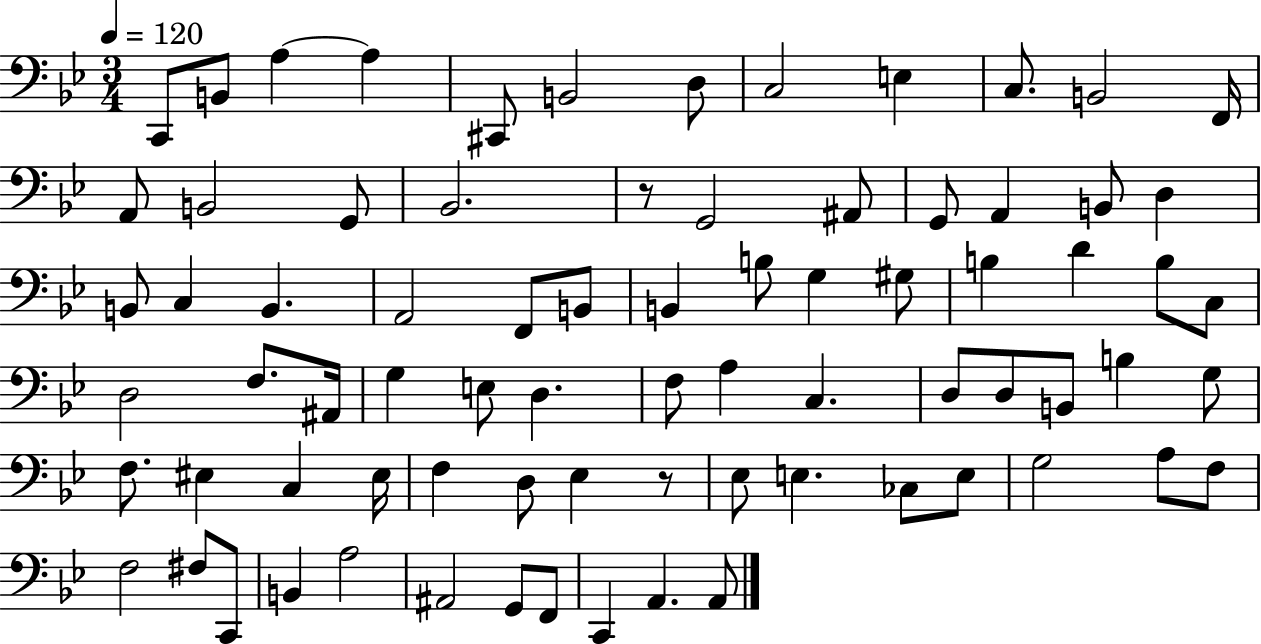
{
  \clef bass
  \numericTimeSignature
  \time 3/4
  \key bes \major
  \tempo 4 = 120
  c,8 b,8 a4~ a4 | cis,8 b,2 d8 | c2 e4 | c8. b,2 f,16 | \break a,8 b,2 g,8 | bes,2. | r8 g,2 ais,8 | g,8 a,4 b,8 d4 | \break b,8 c4 b,4. | a,2 f,8 b,8 | b,4 b8 g4 gis8 | b4 d'4 b8 c8 | \break d2 f8. ais,16 | g4 e8 d4. | f8 a4 c4. | d8 d8 b,8 b4 g8 | \break f8. eis4 c4 eis16 | f4 d8 ees4 r8 | ees8 e4. ces8 e8 | g2 a8 f8 | \break f2 fis8 c,8 | b,4 a2 | ais,2 g,8 f,8 | c,4 a,4. a,8 | \break \bar "|."
}